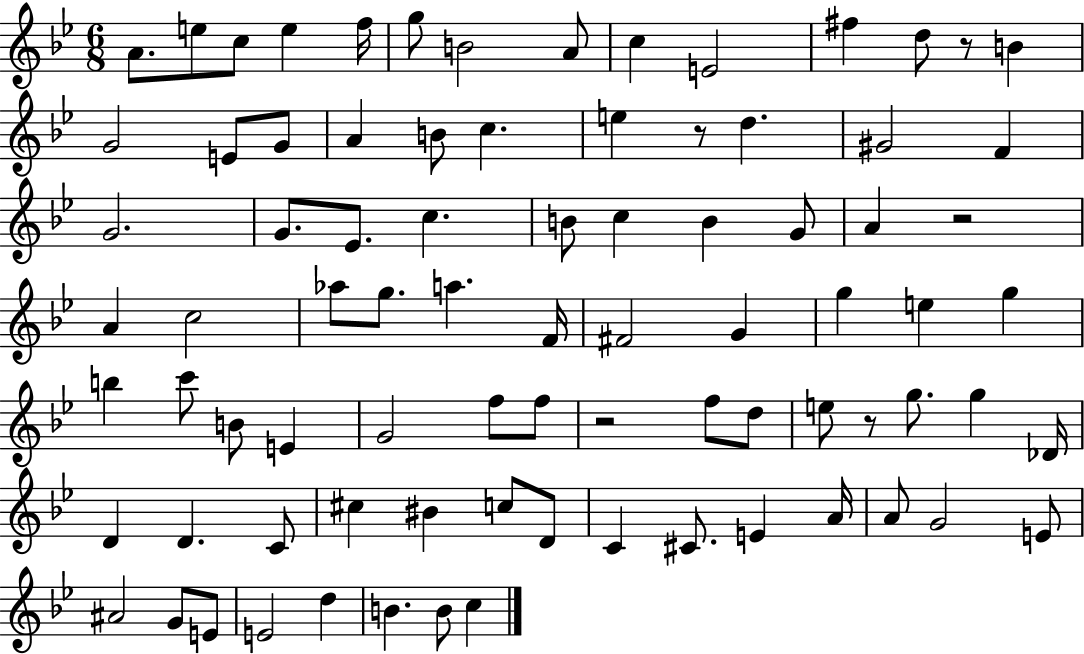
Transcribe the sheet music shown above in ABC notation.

X:1
T:
M:6/8
L:1/8
K:Bb
A3/2 =e c =e2 f/2 | g =B4 A | c2 =E4 | ^f2 d z =B2 |
G4 =E G | A2 =B c3 | =e2 z d3 | ^G4 F2 |
G6 | G3/2 E3/2 c3 | =B c2 =B2 G | A2 z4 |
A2 c4 | _a g3/2 =a3 F/2 | ^F4 G2 | g2 =e2 g2 |
=b2 c' =B =E2 | G4 f f | z4 f d | =e z g3/2 g2 _D/2 |
D2 D3 C | ^c2 ^B2 =c D | C2 ^C3/2 =E2 A/2 | A G4 =E |
^A4 G =E | =E4 d2 | =B3 =B c2 |]